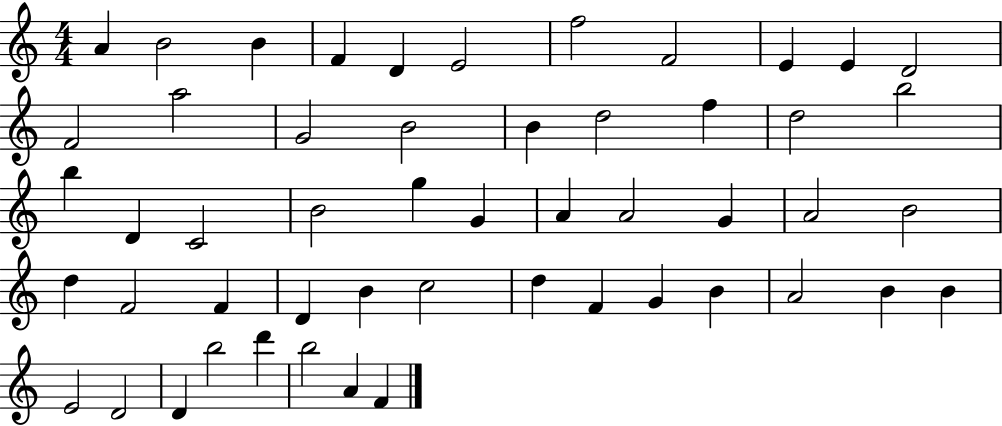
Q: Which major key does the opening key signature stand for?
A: C major